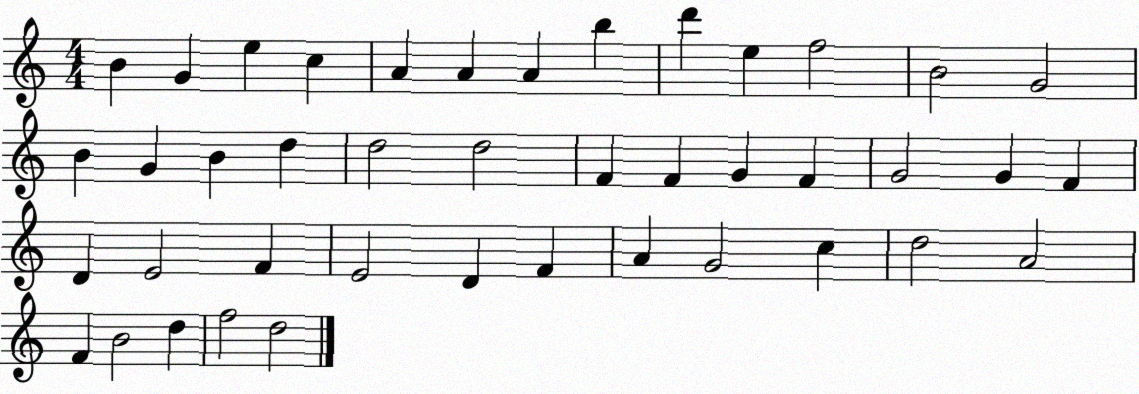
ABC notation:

X:1
T:
M:4/4
L:1/8
K:C
B2 G2 e2 c2 | A2 A2 A2 b2 | d'2 e2 f4 | B4 G4 |
B2 G2 B2 d2 | d4 d4 | F2 F2 G2 F2 | G4 G2 F2 |
D2 E4 F2 | E4 D2 F2 | A2 G4 c2 | d4 A4 |
F2 B4 d2 | f4 d4 |]